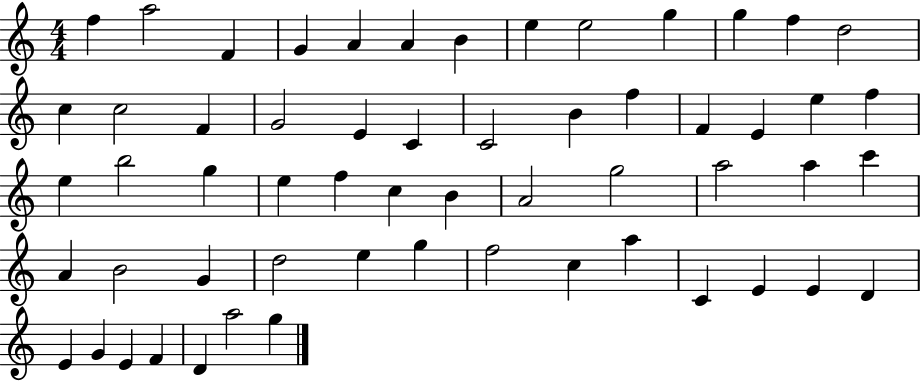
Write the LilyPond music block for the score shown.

{
  \clef treble
  \numericTimeSignature
  \time 4/4
  \key c \major
  f''4 a''2 f'4 | g'4 a'4 a'4 b'4 | e''4 e''2 g''4 | g''4 f''4 d''2 | \break c''4 c''2 f'4 | g'2 e'4 c'4 | c'2 b'4 f''4 | f'4 e'4 e''4 f''4 | \break e''4 b''2 g''4 | e''4 f''4 c''4 b'4 | a'2 g''2 | a''2 a''4 c'''4 | \break a'4 b'2 g'4 | d''2 e''4 g''4 | f''2 c''4 a''4 | c'4 e'4 e'4 d'4 | \break e'4 g'4 e'4 f'4 | d'4 a''2 g''4 | \bar "|."
}